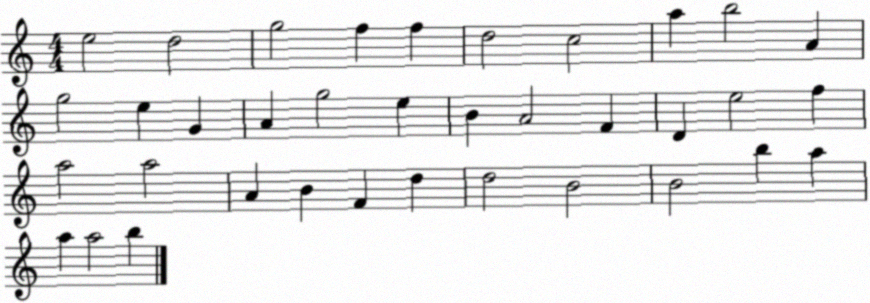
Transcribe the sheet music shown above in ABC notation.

X:1
T:
M:4/4
L:1/8
K:C
e4 d4 | g4 f2 f2 | d4 c4 | a2 b4 A2 |
g4 e2 G2 | A2 g4 e2 | B2 A4 F2 | D2 e4 f2 |
a4 a4 | A2 B2 F2 d2 | d4 B4 | B4 b2 a2 |
a2 a4 b2 |]